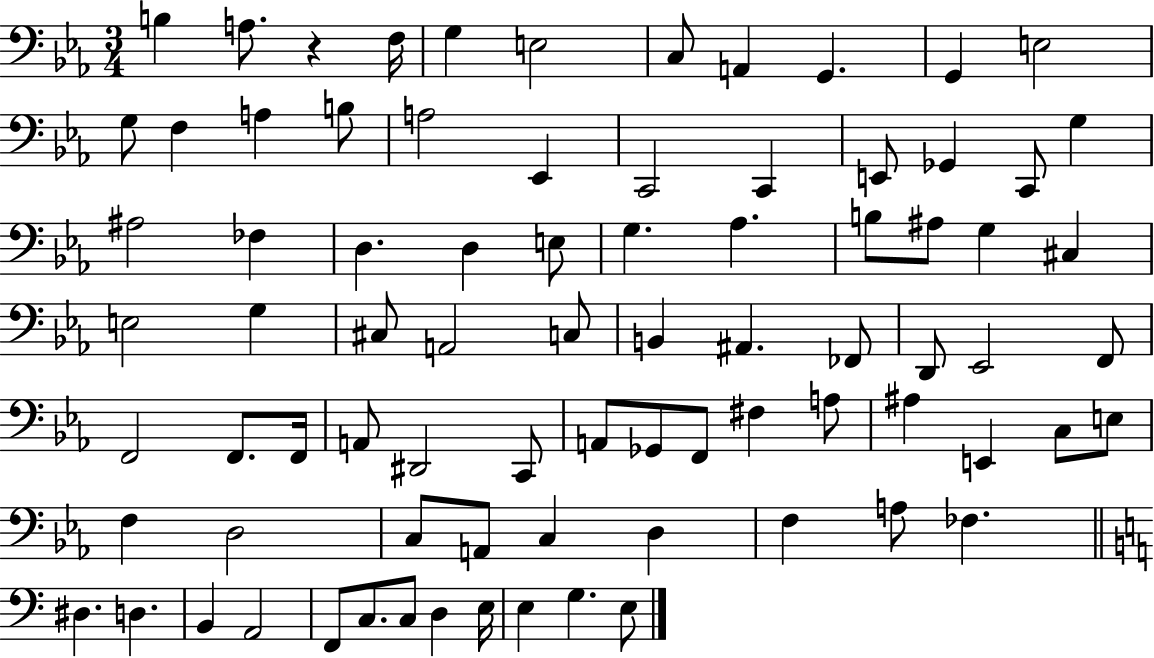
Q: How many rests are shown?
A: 1